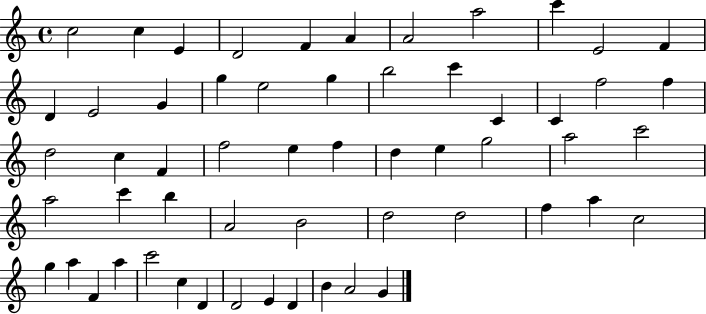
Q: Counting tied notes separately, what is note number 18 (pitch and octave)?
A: B5